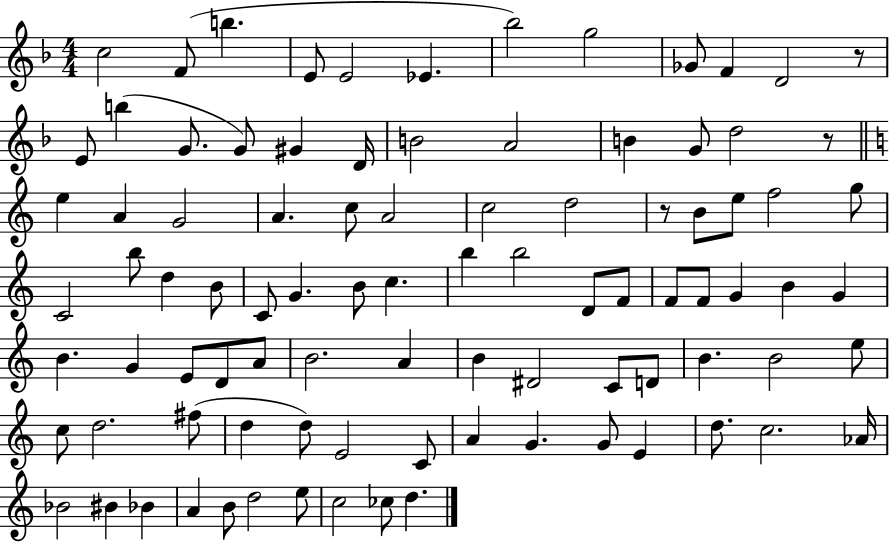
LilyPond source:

{
  \clef treble
  \numericTimeSignature
  \time 4/4
  \key f \major
  c''2 f'8( b''4. | e'8 e'2 ees'4. | bes''2) g''2 | ges'8 f'4 d'2 r8 | \break e'8 b''4( g'8. g'8) gis'4 d'16 | b'2 a'2 | b'4 g'8 d''2 r8 | \bar "||" \break \key c \major e''4 a'4 g'2 | a'4. c''8 a'2 | c''2 d''2 | r8 b'8 e''8 f''2 g''8 | \break c'2 b''8 d''4 b'8 | c'8 g'4. b'8 c''4. | b''4 b''2 d'8 f'8 | f'8 f'8 g'4 b'4 g'4 | \break b'4. g'4 e'8 d'8 a'8 | b'2. a'4 | b'4 dis'2 c'8 d'8 | b'4. b'2 e''8 | \break c''8 d''2. fis''8( | d''4 d''8) e'2 c'8 | a'4 g'4. g'8 e'4 | d''8. c''2. aes'16 | \break bes'2 bis'4 bes'4 | a'4 b'8 d''2 e''8 | c''2 ces''8 d''4. | \bar "|."
}